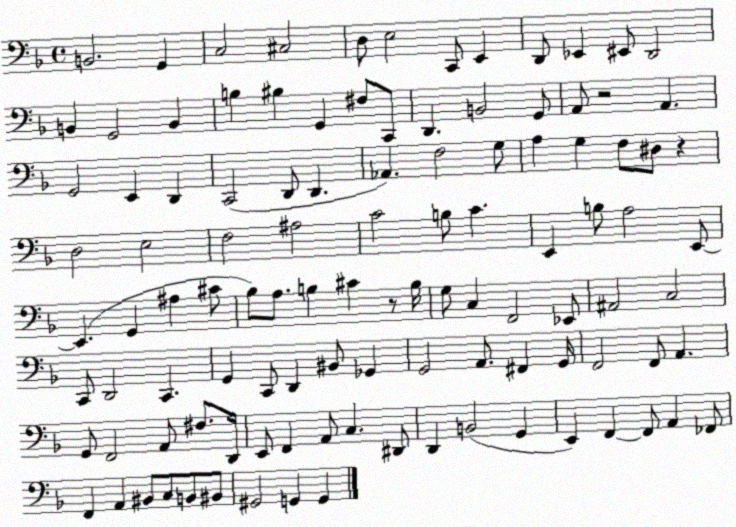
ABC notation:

X:1
T:
M:C
L:1/8
K:F clef=bass
=B,,6 G,,2 | C,4 ^C,4 | D, E,4 C,, E,,2 | D,, _E,,2 ^E,, D,,4 |
=B,,2 G,,4 =B,,2 | =B,2 ^B,2 G,,2 ^F, C,, | D,,3 =B,,4 G,, | A,, z4 A,,3 |
G,,4 E,,2 D,,2 | (C,,4 D,, D,,3 | _A,,3) F,4 G, | A,2 G,2 F, ^D, z2 |
D,4 E,4 | F,4 ^A,4 | C4 =B, C3 | E,,2 =B, A,4 E,,- |
(E,,3 G,,2 ^A,2 ^C | B,) A,3/2 =B,2 ^C2 z =B,/2 | G, C,2 F,,4 _E,, | ^A,,4 C,4 |
C,, D,,4 C,,3 | G,,2 C,, D,,2 ^B,, _G,,2 | G,,4 A,,3/2 ^F,,2 G,,/2 | F,,4 F,, A,,3 |
G,, F,,4 A,, ^F,3/2 D,,/2 | E,, F,,2 A,, C,3 ^D,, | D,,2 (=B,,4 G,,2 | E,,2) F,,2- F,, A,,2 _F,, |
F,,2 A,,2 ^B,, C, =B,, ^B,, | ^G,,4 =G,,2 =G,,2 |]